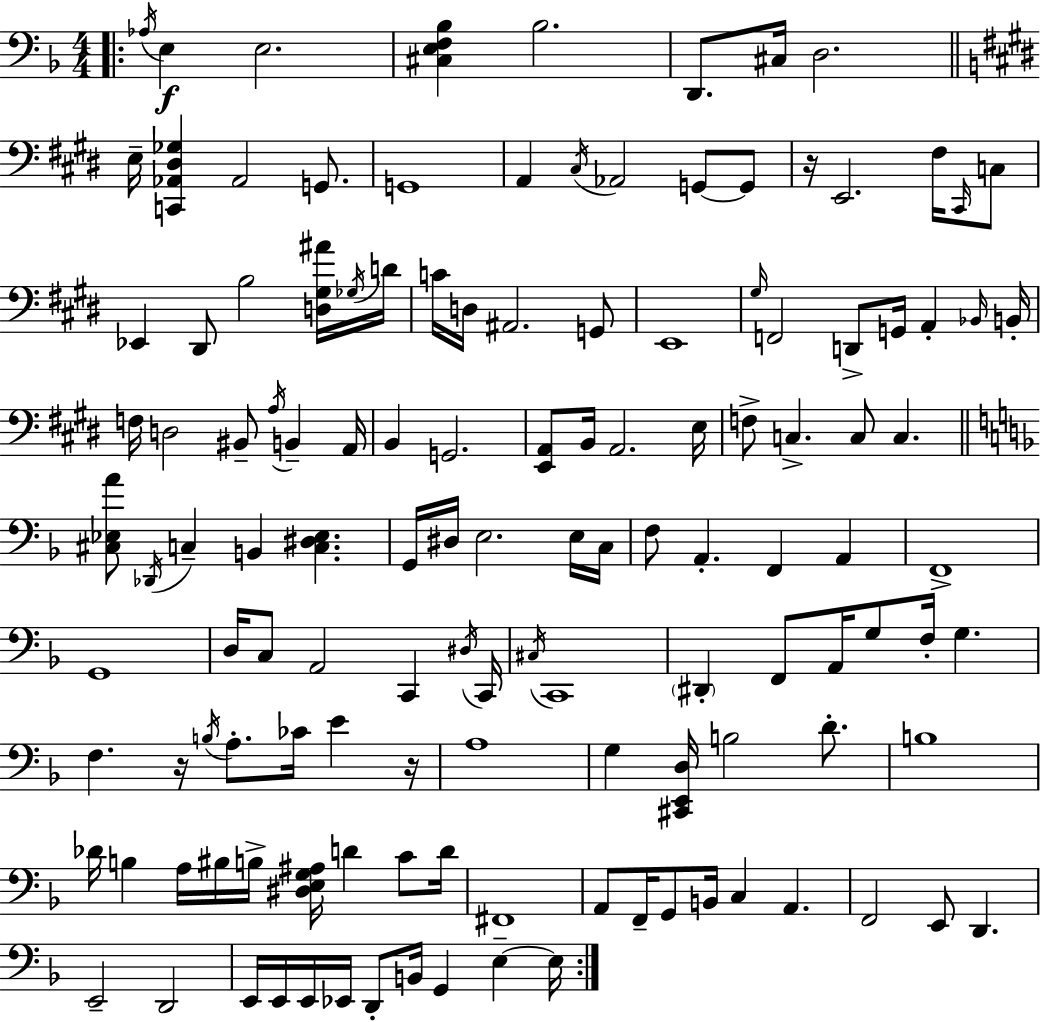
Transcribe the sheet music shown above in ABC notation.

X:1
T:
M:4/4
L:1/8
K:F clef=bass
|: {/_A,/2} !f!E,2 E,6 | [^C,E,F,B,]2 B,6 | D,,3/2 ^C,/2 D,6 ||
K:E clef=bass
!tenuto!E,/2 [=C,,_A,,D,_G,]2 _A,,4 =G,,3/2 | =G,,8 | A,,2 {/C,/2} _A,,4 =G,,- =G,, | z/2 E,,6 F,/2 {C,,/2} =C, |
_E,,2 D,, B,4 [=D,G,^A]/2 {/_G,/2} =D/2 | =C/2 =D,/2 ^A,,6 =G,, | E,,8 | {G,/2} =F,,4 !accent!=D,, =G,,/2 .A,,2 {_B,,/2} .=B,,/2 |
=F,/2 =D,4 !tenuto!^B,, {/A,/2} !tenuto!=B,,2 A,,/2 | B,,2 =G,,6 | [E,,A,,] B,,/2 A,,6 E,/2 | !accent!=F, !accent!=C,3 =C, =C,3 ||
K:F clef=bass
[^C,_E,A] {/_D,,/2} !tenuto!=C,2 =B,,2 [=C,^D,_E,]3 | G,,/2 ^D,/2 E,6 E,/2 C,/2 | F, .A,,3 F,,2 A,,2 | !accent!F,,8 |
G,,8 | D,/2 C, A,,4 C,,2 {/^D,/2} C,,/2 | {/^C,/2} =C,,8 | .^D,,2 F,, A,,/2 G, .F,/2 G,3 |
F,3 z/2 {/=B,/2} .A,3/2 _C/2 E2 z/2 | A,8 | G,2 [^C,,E,,D,]/2 =B,4 .D3/2 | =B,8 |
_D/2 =B,2 A,/2 ^B,/2 !accent!=B,/2 [^D,E,G,^A,]/2 =D2 C =D/2 | ^F,,8 | A,, !tenuto!F,,/2 G,, =B,,/2 C,2 A,,3 | F,,4 E,, D,,3 |
!tenuto!E,,4 D,,4 | E,,/2 E,,/2 E,,/2 _E,,/2 .D,, =B,,/2 G,,2 !tenuto!=E,2- =E,/2 :|